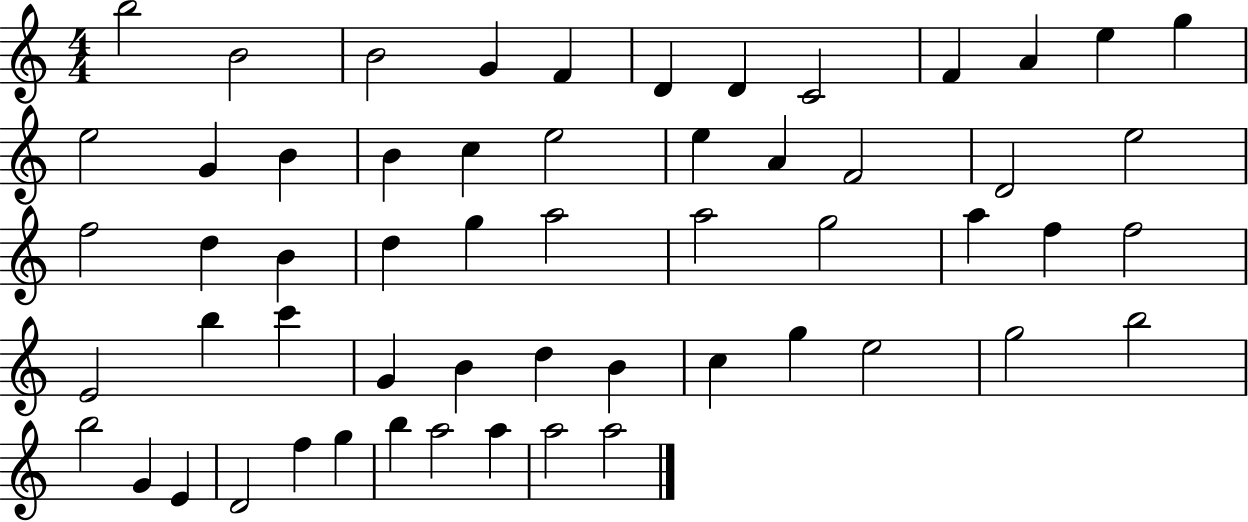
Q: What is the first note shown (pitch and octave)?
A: B5